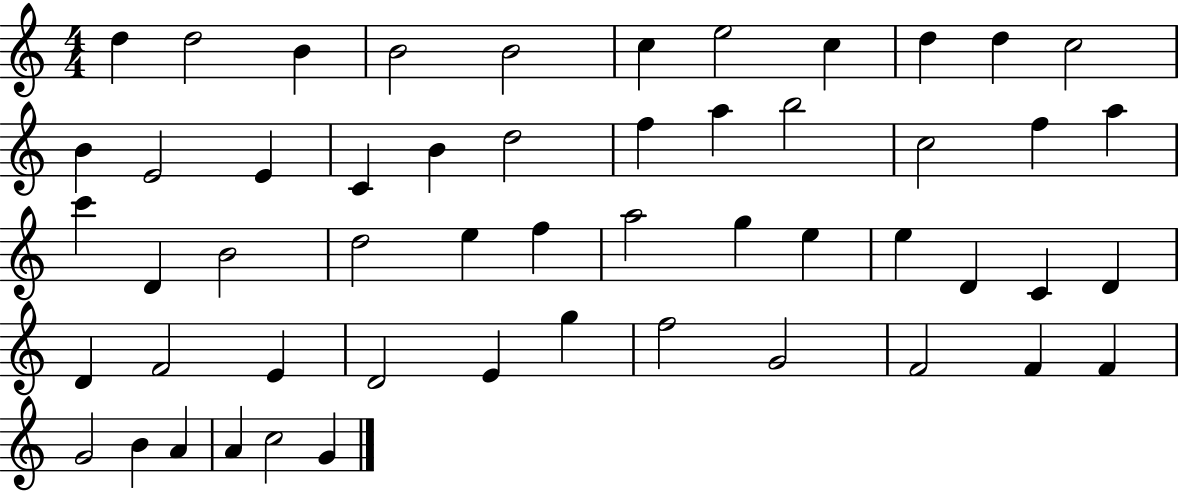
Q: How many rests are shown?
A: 0